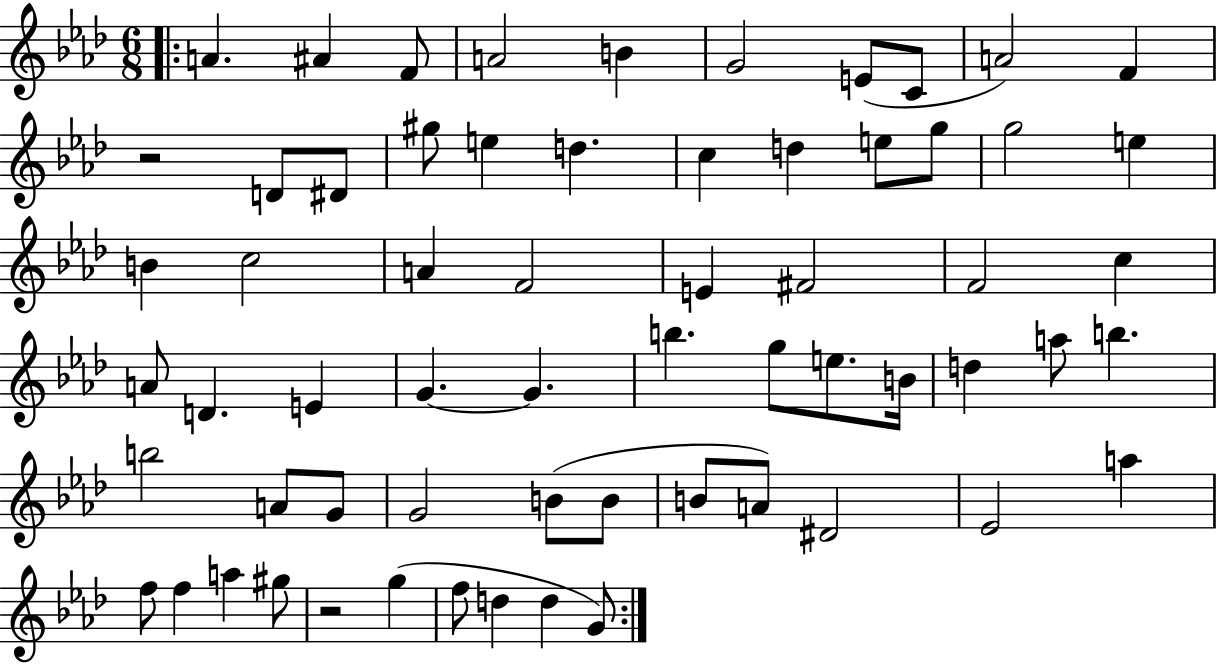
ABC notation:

X:1
T:
M:6/8
L:1/8
K:Ab
|: =A3 ^A2 F | =A4 =B2 | G4 (=E C | =A4) F2 |
z4 =D ^D | ^g =e2 =d3 | c2 =d2 =e g | g4 =e2 |
=B2 c4 | =A2 F4 | =E2 ^F4 | F4 c2 |
=A =D3 =E2 | G3- G3 | =b3 g =e3/2 =B/2 | =d2 =a =b3 |
=b4 =A G | G4 (=B =B | =B =A) ^D4 | E4 =a2 |
f f2 =a2 ^g | z4 (g2 | f =d2 =d2 G) :|